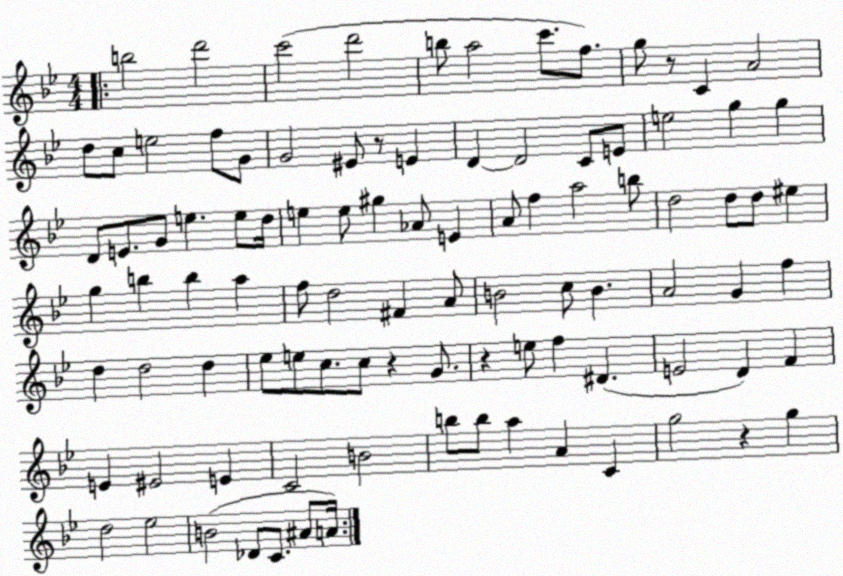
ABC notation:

X:1
T:
M:4/4
L:1/8
K:Bb
|: =b4 d'4 | (c'4 d'4 | =b a4 c'3/2 f3/2) | g z C2 A4 |
d c =e4 f G | G4 ^E z =E2 | D2- D4 C =E | =e4 g2 g2 |
D =E3/2 G =e3 =e d/2 | =e2 =e ^g2 _A =E2 | A f2 a4 =b | d4 d d ^e2 |
g2 =b2 =b2 a2 | f d4 ^F2 A | =B4 c =B3 | A4 G2 f2 |
d2 d4 d2 | e =e c3/2 c z2 G3/2 | z2 =e f2 (^D3 | =E4 D2) F2 |
=E2 ^E4 =E2 | C4 =B4 | =b =b a2 A2 C2 | g4 z2 g2 |
d4 e4 | (=B4 _D C3/2 ^A =A/2) :|